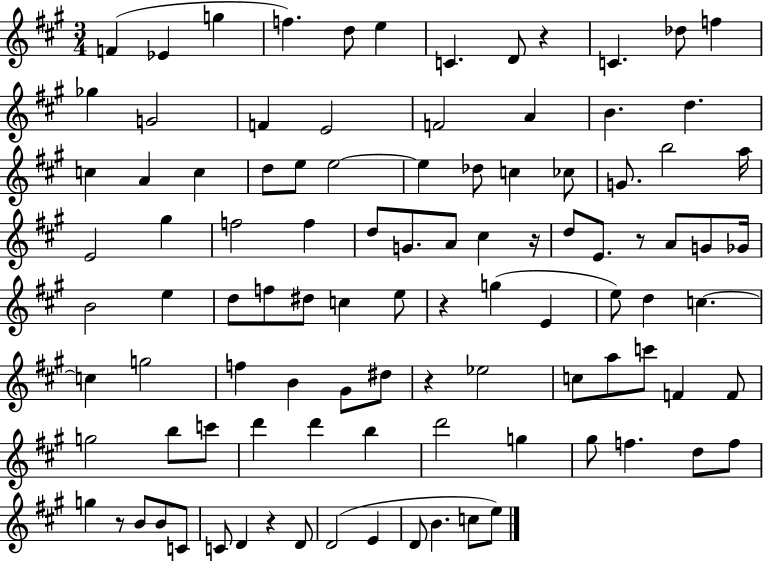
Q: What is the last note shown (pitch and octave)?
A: E5